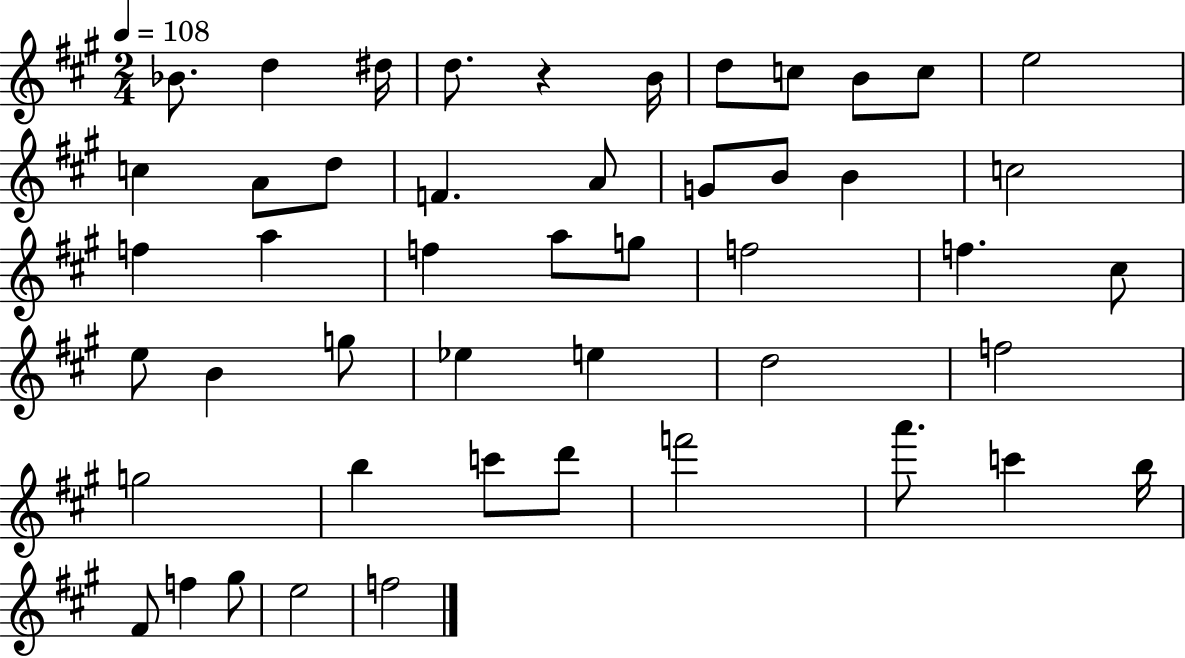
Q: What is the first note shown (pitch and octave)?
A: Bb4